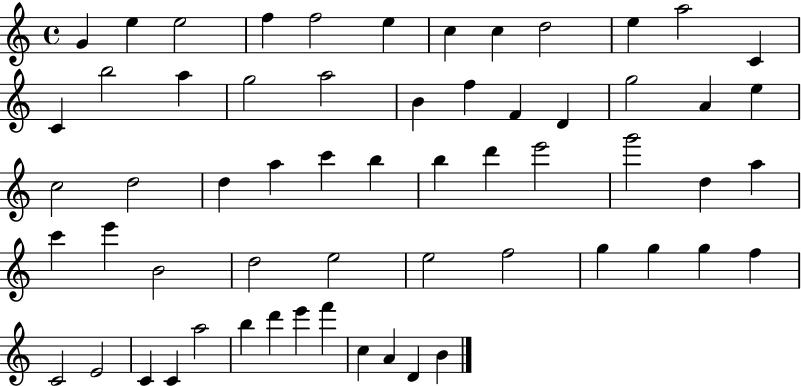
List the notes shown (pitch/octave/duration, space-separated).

G4/q E5/q E5/h F5/q F5/h E5/q C5/q C5/q D5/h E5/q A5/h C4/q C4/q B5/h A5/q G5/h A5/h B4/q F5/q F4/q D4/q G5/h A4/q E5/q C5/h D5/h D5/q A5/q C6/q B5/q B5/q D6/q E6/h G6/h D5/q A5/q C6/q E6/q B4/h D5/h E5/h E5/h F5/h G5/q G5/q G5/q F5/q C4/h E4/h C4/q C4/q A5/h B5/q D6/q E6/q F6/q C5/q A4/q D4/q B4/q